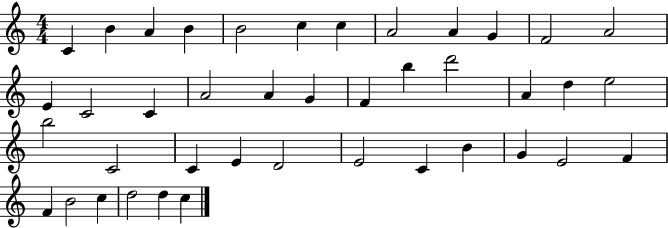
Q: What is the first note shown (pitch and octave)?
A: C4